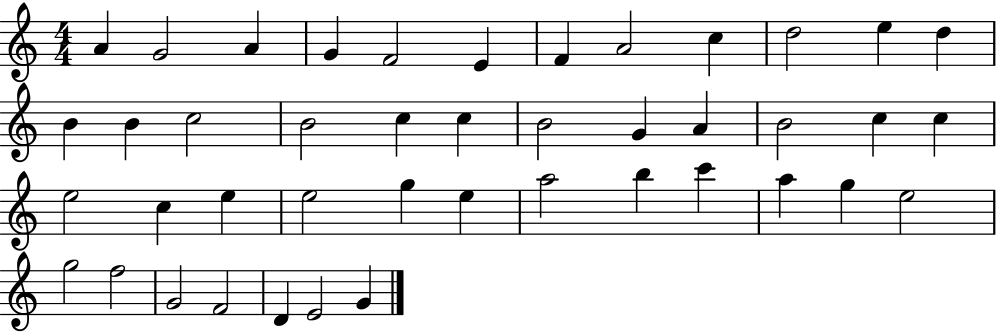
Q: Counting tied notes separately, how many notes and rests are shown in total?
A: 43